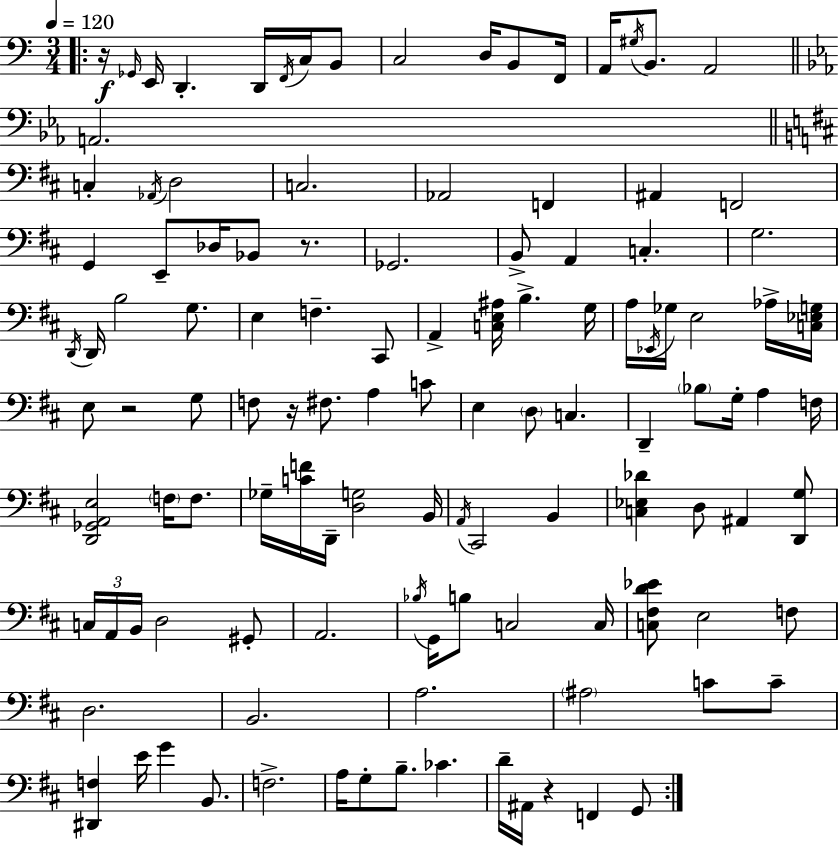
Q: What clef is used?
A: bass